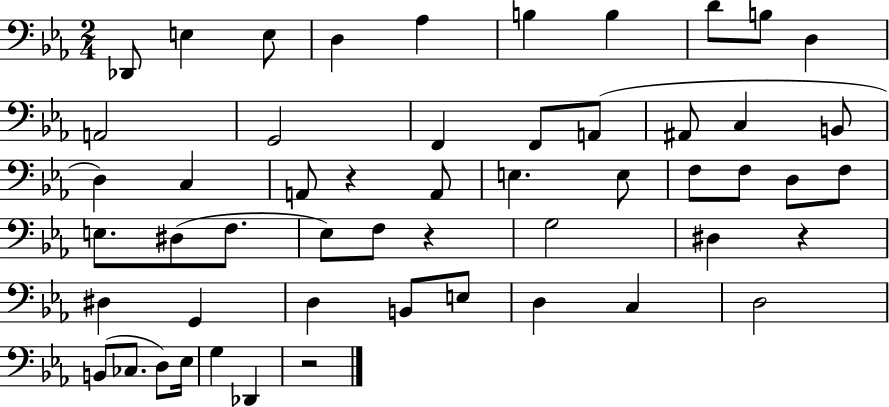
Db2/e E3/q E3/e D3/q Ab3/q B3/q B3/q D4/e B3/e D3/q A2/h G2/h F2/q F2/e A2/e A#2/e C3/q B2/e D3/q C3/q A2/e R/q A2/e E3/q. E3/e F3/e F3/e D3/e F3/e E3/e. D#3/e F3/e. Eb3/e F3/e R/q G3/h D#3/q R/q D#3/q G2/q D3/q B2/e E3/e D3/q C3/q D3/h B2/e Cb3/e. D3/e Eb3/s G3/q Db2/q R/h